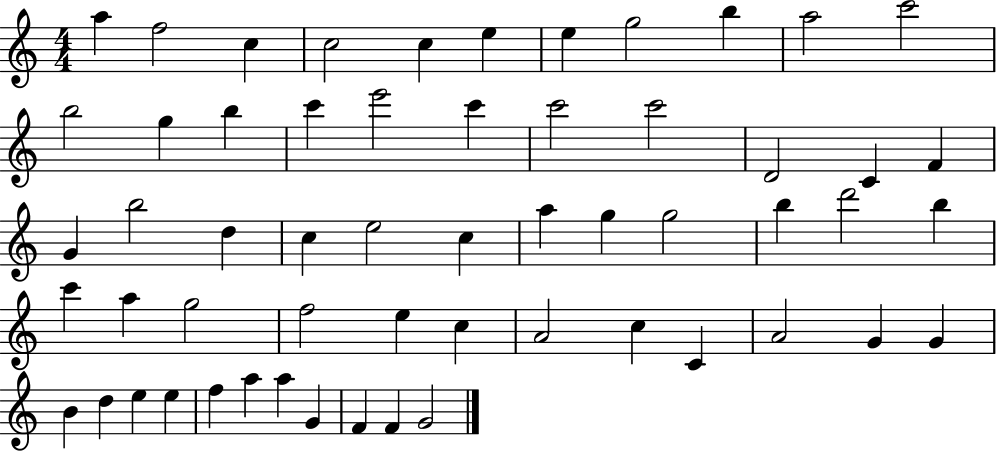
{
  \clef treble
  \numericTimeSignature
  \time 4/4
  \key c \major
  a''4 f''2 c''4 | c''2 c''4 e''4 | e''4 g''2 b''4 | a''2 c'''2 | \break b''2 g''4 b''4 | c'''4 e'''2 c'''4 | c'''2 c'''2 | d'2 c'4 f'4 | \break g'4 b''2 d''4 | c''4 e''2 c''4 | a''4 g''4 g''2 | b''4 d'''2 b''4 | \break c'''4 a''4 g''2 | f''2 e''4 c''4 | a'2 c''4 c'4 | a'2 g'4 g'4 | \break b'4 d''4 e''4 e''4 | f''4 a''4 a''4 g'4 | f'4 f'4 g'2 | \bar "|."
}